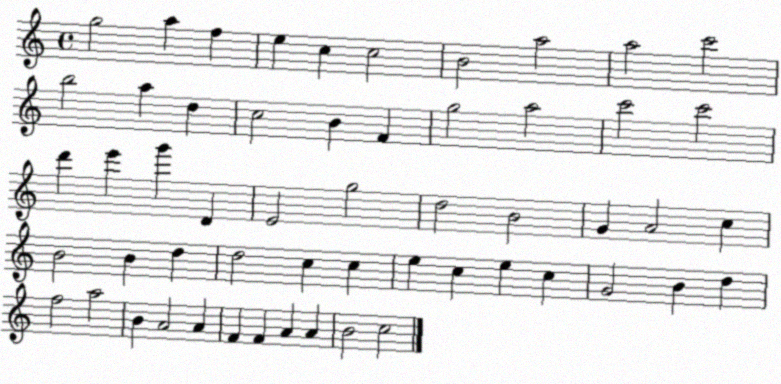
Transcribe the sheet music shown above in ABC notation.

X:1
T:
M:C
L:1/8
K:C
g4 a2 f2 | e2 c2 c4 | B4 a4 | a4 c'4 |
b4 a2 d2 | c4 B2 F2 | g4 a4 | c'4 c'4 |
d'2 e'2 g'2 D2 | E4 g4 | d4 B4 | G2 A4 c2 |
B4 B2 d2 | d4 c2 c2 | e2 c2 e2 c2 | G4 B2 d2 |
f4 a4 | B2 A4 A2 | F2 F2 A2 A2 | B4 c4 |]